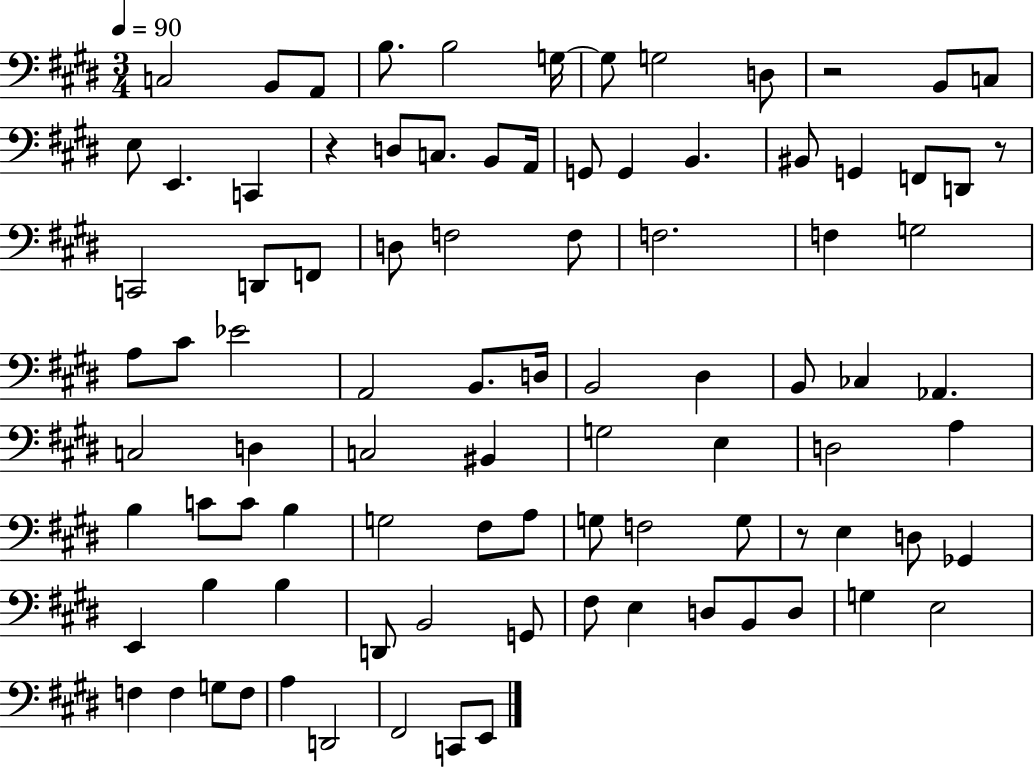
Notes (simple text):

C3/h B2/e A2/e B3/e. B3/h G3/s G3/e G3/h D3/e R/h B2/e C3/e E3/e E2/q. C2/q R/q D3/e C3/e. B2/e A2/s G2/e G2/q B2/q. B#2/e G2/q F2/e D2/e R/e C2/h D2/e F2/e D3/e F3/h F3/e F3/h. F3/q G3/h A3/e C#4/e Eb4/h A2/h B2/e. D3/s B2/h D#3/q B2/e Cb3/q Ab2/q. C3/h D3/q C3/h B#2/q G3/h E3/q D3/h A3/q B3/q C4/e C4/e B3/q G3/h F#3/e A3/e G3/e F3/h G3/e R/e E3/q D3/e Gb2/q E2/q B3/q B3/q D2/e B2/h G2/e F#3/e E3/q D3/e B2/e D3/e G3/q E3/h F3/q F3/q G3/e F3/e A3/q D2/h F#2/h C2/e E2/e